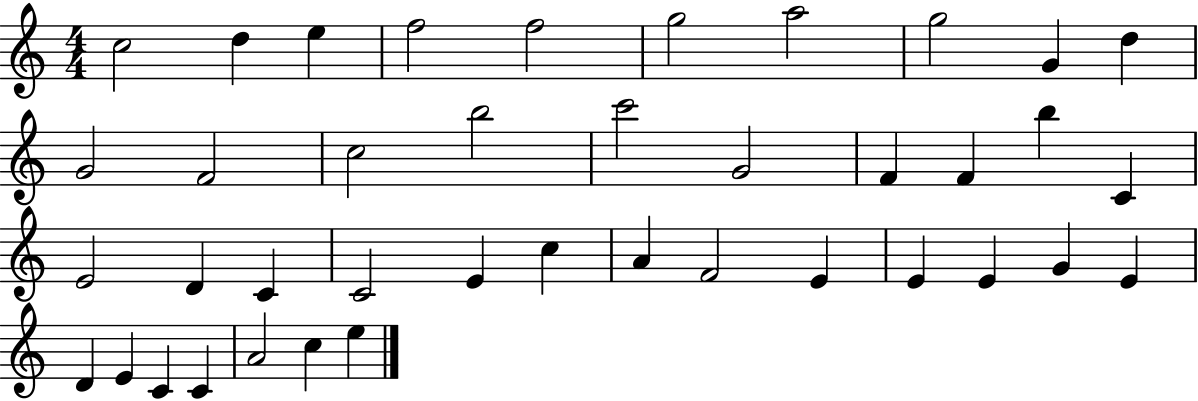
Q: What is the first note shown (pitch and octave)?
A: C5